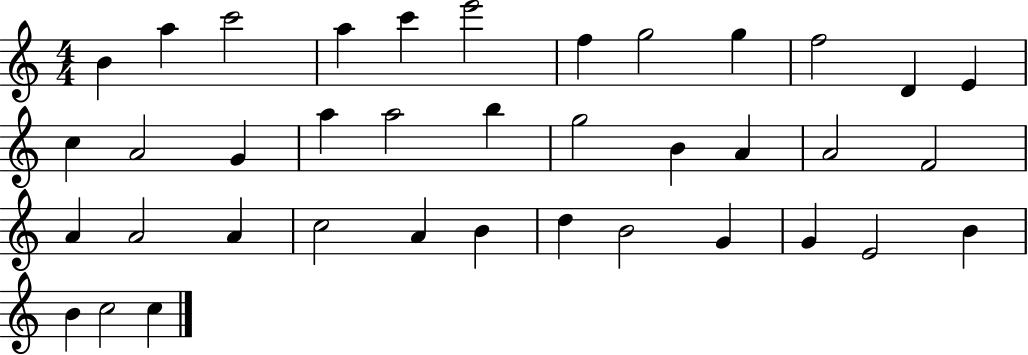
X:1
T:
M:4/4
L:1/8
K:C
B2 a2 c'4 | a2 c'2 e'4 | f2 g4 g2 | f4 D2 E2 |
c2 A4 G2 | a2 a4 b2 | g4 B2 A2 | A4 F4 |
A2 A4 A2 | c4 A2 B2 | d2 B4 G2 | G2 E4 B2 |
B2 c4 c2 |]